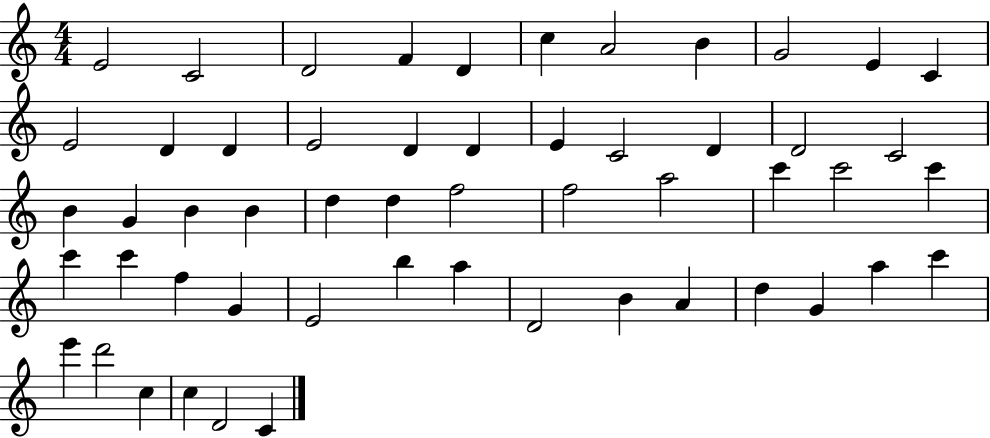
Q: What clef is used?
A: treble